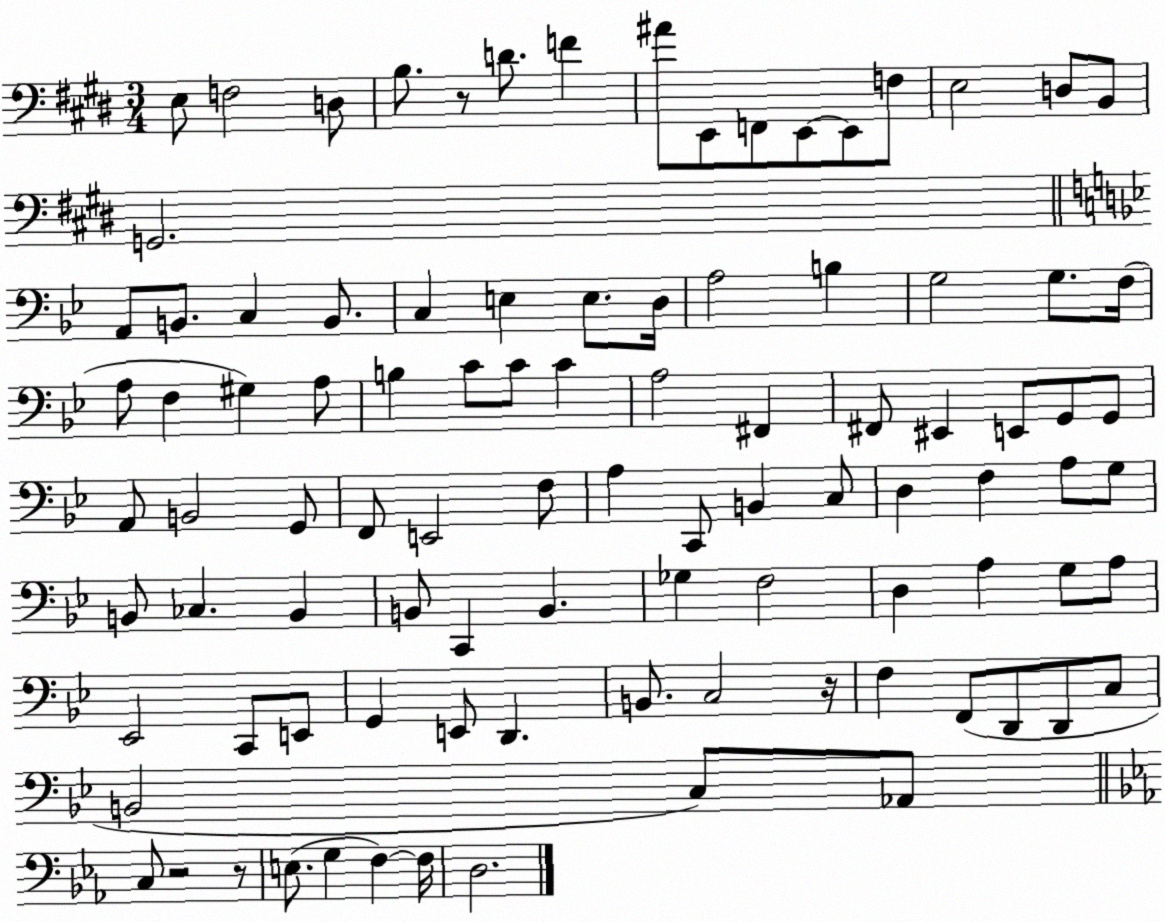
X:1
T:
M:3/4
L:1/8
K:E clef=bass
E, =F,4 =D, | B,3/2 z =D3/2 =F2 | ^A E,, =F,, E,,- E,, =F, | E,4 =D, B,, |
=G,,6 ||
K:Gm clef=bass
A,, =B,,3/2 C,2 =B,,3/2 | C,2 =E,2 =E,3/2 D,/2 | A,4 =B,2 | G,4 G,3/2 (F,/2 |
A, F,2 ^G,2) A, | =B,2 C C C2 | A,4 ^F,,2 | ^F,, ^E,,2 =E,, G,, G,, |
A,, =B,,4 G,, | F,, =E,,4 F, | A,2 C,, =B,,2 C, | D,2 F,2 A, G, |
=B,, _C,3 =B,,2 | =B,, C,,2 =B,,3 | _G,2 F,4 | D,2 A,2 G, A, |
E,,4 C,, =E,, | G,,2 =E,, D,,3 | =B,,3/2 C,4 z/2 | F,2 (F,, D,, D,, C, |
=B,,4 C,) _A,, ||
K:Eb clef=bass
C, z4 z | (=E,3/2 G,2 F,2-) F,/2 | D,6 |]